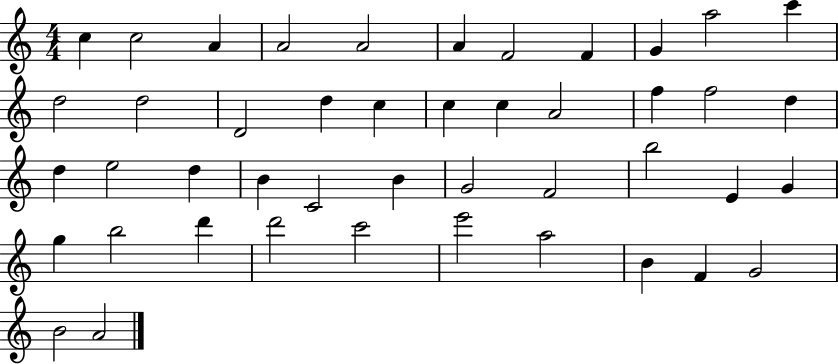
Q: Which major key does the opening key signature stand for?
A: C major